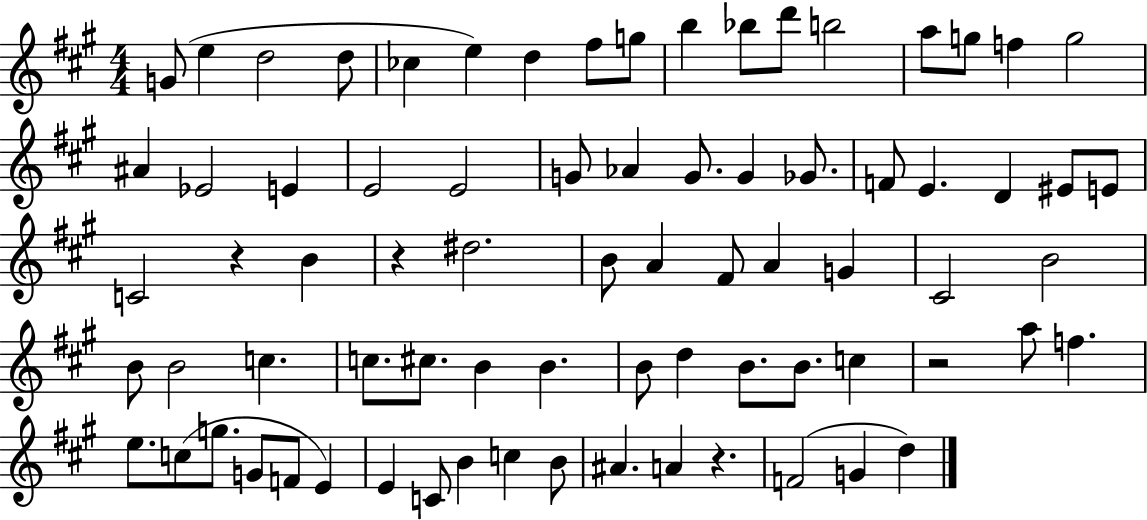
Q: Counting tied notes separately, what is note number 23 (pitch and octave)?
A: G4